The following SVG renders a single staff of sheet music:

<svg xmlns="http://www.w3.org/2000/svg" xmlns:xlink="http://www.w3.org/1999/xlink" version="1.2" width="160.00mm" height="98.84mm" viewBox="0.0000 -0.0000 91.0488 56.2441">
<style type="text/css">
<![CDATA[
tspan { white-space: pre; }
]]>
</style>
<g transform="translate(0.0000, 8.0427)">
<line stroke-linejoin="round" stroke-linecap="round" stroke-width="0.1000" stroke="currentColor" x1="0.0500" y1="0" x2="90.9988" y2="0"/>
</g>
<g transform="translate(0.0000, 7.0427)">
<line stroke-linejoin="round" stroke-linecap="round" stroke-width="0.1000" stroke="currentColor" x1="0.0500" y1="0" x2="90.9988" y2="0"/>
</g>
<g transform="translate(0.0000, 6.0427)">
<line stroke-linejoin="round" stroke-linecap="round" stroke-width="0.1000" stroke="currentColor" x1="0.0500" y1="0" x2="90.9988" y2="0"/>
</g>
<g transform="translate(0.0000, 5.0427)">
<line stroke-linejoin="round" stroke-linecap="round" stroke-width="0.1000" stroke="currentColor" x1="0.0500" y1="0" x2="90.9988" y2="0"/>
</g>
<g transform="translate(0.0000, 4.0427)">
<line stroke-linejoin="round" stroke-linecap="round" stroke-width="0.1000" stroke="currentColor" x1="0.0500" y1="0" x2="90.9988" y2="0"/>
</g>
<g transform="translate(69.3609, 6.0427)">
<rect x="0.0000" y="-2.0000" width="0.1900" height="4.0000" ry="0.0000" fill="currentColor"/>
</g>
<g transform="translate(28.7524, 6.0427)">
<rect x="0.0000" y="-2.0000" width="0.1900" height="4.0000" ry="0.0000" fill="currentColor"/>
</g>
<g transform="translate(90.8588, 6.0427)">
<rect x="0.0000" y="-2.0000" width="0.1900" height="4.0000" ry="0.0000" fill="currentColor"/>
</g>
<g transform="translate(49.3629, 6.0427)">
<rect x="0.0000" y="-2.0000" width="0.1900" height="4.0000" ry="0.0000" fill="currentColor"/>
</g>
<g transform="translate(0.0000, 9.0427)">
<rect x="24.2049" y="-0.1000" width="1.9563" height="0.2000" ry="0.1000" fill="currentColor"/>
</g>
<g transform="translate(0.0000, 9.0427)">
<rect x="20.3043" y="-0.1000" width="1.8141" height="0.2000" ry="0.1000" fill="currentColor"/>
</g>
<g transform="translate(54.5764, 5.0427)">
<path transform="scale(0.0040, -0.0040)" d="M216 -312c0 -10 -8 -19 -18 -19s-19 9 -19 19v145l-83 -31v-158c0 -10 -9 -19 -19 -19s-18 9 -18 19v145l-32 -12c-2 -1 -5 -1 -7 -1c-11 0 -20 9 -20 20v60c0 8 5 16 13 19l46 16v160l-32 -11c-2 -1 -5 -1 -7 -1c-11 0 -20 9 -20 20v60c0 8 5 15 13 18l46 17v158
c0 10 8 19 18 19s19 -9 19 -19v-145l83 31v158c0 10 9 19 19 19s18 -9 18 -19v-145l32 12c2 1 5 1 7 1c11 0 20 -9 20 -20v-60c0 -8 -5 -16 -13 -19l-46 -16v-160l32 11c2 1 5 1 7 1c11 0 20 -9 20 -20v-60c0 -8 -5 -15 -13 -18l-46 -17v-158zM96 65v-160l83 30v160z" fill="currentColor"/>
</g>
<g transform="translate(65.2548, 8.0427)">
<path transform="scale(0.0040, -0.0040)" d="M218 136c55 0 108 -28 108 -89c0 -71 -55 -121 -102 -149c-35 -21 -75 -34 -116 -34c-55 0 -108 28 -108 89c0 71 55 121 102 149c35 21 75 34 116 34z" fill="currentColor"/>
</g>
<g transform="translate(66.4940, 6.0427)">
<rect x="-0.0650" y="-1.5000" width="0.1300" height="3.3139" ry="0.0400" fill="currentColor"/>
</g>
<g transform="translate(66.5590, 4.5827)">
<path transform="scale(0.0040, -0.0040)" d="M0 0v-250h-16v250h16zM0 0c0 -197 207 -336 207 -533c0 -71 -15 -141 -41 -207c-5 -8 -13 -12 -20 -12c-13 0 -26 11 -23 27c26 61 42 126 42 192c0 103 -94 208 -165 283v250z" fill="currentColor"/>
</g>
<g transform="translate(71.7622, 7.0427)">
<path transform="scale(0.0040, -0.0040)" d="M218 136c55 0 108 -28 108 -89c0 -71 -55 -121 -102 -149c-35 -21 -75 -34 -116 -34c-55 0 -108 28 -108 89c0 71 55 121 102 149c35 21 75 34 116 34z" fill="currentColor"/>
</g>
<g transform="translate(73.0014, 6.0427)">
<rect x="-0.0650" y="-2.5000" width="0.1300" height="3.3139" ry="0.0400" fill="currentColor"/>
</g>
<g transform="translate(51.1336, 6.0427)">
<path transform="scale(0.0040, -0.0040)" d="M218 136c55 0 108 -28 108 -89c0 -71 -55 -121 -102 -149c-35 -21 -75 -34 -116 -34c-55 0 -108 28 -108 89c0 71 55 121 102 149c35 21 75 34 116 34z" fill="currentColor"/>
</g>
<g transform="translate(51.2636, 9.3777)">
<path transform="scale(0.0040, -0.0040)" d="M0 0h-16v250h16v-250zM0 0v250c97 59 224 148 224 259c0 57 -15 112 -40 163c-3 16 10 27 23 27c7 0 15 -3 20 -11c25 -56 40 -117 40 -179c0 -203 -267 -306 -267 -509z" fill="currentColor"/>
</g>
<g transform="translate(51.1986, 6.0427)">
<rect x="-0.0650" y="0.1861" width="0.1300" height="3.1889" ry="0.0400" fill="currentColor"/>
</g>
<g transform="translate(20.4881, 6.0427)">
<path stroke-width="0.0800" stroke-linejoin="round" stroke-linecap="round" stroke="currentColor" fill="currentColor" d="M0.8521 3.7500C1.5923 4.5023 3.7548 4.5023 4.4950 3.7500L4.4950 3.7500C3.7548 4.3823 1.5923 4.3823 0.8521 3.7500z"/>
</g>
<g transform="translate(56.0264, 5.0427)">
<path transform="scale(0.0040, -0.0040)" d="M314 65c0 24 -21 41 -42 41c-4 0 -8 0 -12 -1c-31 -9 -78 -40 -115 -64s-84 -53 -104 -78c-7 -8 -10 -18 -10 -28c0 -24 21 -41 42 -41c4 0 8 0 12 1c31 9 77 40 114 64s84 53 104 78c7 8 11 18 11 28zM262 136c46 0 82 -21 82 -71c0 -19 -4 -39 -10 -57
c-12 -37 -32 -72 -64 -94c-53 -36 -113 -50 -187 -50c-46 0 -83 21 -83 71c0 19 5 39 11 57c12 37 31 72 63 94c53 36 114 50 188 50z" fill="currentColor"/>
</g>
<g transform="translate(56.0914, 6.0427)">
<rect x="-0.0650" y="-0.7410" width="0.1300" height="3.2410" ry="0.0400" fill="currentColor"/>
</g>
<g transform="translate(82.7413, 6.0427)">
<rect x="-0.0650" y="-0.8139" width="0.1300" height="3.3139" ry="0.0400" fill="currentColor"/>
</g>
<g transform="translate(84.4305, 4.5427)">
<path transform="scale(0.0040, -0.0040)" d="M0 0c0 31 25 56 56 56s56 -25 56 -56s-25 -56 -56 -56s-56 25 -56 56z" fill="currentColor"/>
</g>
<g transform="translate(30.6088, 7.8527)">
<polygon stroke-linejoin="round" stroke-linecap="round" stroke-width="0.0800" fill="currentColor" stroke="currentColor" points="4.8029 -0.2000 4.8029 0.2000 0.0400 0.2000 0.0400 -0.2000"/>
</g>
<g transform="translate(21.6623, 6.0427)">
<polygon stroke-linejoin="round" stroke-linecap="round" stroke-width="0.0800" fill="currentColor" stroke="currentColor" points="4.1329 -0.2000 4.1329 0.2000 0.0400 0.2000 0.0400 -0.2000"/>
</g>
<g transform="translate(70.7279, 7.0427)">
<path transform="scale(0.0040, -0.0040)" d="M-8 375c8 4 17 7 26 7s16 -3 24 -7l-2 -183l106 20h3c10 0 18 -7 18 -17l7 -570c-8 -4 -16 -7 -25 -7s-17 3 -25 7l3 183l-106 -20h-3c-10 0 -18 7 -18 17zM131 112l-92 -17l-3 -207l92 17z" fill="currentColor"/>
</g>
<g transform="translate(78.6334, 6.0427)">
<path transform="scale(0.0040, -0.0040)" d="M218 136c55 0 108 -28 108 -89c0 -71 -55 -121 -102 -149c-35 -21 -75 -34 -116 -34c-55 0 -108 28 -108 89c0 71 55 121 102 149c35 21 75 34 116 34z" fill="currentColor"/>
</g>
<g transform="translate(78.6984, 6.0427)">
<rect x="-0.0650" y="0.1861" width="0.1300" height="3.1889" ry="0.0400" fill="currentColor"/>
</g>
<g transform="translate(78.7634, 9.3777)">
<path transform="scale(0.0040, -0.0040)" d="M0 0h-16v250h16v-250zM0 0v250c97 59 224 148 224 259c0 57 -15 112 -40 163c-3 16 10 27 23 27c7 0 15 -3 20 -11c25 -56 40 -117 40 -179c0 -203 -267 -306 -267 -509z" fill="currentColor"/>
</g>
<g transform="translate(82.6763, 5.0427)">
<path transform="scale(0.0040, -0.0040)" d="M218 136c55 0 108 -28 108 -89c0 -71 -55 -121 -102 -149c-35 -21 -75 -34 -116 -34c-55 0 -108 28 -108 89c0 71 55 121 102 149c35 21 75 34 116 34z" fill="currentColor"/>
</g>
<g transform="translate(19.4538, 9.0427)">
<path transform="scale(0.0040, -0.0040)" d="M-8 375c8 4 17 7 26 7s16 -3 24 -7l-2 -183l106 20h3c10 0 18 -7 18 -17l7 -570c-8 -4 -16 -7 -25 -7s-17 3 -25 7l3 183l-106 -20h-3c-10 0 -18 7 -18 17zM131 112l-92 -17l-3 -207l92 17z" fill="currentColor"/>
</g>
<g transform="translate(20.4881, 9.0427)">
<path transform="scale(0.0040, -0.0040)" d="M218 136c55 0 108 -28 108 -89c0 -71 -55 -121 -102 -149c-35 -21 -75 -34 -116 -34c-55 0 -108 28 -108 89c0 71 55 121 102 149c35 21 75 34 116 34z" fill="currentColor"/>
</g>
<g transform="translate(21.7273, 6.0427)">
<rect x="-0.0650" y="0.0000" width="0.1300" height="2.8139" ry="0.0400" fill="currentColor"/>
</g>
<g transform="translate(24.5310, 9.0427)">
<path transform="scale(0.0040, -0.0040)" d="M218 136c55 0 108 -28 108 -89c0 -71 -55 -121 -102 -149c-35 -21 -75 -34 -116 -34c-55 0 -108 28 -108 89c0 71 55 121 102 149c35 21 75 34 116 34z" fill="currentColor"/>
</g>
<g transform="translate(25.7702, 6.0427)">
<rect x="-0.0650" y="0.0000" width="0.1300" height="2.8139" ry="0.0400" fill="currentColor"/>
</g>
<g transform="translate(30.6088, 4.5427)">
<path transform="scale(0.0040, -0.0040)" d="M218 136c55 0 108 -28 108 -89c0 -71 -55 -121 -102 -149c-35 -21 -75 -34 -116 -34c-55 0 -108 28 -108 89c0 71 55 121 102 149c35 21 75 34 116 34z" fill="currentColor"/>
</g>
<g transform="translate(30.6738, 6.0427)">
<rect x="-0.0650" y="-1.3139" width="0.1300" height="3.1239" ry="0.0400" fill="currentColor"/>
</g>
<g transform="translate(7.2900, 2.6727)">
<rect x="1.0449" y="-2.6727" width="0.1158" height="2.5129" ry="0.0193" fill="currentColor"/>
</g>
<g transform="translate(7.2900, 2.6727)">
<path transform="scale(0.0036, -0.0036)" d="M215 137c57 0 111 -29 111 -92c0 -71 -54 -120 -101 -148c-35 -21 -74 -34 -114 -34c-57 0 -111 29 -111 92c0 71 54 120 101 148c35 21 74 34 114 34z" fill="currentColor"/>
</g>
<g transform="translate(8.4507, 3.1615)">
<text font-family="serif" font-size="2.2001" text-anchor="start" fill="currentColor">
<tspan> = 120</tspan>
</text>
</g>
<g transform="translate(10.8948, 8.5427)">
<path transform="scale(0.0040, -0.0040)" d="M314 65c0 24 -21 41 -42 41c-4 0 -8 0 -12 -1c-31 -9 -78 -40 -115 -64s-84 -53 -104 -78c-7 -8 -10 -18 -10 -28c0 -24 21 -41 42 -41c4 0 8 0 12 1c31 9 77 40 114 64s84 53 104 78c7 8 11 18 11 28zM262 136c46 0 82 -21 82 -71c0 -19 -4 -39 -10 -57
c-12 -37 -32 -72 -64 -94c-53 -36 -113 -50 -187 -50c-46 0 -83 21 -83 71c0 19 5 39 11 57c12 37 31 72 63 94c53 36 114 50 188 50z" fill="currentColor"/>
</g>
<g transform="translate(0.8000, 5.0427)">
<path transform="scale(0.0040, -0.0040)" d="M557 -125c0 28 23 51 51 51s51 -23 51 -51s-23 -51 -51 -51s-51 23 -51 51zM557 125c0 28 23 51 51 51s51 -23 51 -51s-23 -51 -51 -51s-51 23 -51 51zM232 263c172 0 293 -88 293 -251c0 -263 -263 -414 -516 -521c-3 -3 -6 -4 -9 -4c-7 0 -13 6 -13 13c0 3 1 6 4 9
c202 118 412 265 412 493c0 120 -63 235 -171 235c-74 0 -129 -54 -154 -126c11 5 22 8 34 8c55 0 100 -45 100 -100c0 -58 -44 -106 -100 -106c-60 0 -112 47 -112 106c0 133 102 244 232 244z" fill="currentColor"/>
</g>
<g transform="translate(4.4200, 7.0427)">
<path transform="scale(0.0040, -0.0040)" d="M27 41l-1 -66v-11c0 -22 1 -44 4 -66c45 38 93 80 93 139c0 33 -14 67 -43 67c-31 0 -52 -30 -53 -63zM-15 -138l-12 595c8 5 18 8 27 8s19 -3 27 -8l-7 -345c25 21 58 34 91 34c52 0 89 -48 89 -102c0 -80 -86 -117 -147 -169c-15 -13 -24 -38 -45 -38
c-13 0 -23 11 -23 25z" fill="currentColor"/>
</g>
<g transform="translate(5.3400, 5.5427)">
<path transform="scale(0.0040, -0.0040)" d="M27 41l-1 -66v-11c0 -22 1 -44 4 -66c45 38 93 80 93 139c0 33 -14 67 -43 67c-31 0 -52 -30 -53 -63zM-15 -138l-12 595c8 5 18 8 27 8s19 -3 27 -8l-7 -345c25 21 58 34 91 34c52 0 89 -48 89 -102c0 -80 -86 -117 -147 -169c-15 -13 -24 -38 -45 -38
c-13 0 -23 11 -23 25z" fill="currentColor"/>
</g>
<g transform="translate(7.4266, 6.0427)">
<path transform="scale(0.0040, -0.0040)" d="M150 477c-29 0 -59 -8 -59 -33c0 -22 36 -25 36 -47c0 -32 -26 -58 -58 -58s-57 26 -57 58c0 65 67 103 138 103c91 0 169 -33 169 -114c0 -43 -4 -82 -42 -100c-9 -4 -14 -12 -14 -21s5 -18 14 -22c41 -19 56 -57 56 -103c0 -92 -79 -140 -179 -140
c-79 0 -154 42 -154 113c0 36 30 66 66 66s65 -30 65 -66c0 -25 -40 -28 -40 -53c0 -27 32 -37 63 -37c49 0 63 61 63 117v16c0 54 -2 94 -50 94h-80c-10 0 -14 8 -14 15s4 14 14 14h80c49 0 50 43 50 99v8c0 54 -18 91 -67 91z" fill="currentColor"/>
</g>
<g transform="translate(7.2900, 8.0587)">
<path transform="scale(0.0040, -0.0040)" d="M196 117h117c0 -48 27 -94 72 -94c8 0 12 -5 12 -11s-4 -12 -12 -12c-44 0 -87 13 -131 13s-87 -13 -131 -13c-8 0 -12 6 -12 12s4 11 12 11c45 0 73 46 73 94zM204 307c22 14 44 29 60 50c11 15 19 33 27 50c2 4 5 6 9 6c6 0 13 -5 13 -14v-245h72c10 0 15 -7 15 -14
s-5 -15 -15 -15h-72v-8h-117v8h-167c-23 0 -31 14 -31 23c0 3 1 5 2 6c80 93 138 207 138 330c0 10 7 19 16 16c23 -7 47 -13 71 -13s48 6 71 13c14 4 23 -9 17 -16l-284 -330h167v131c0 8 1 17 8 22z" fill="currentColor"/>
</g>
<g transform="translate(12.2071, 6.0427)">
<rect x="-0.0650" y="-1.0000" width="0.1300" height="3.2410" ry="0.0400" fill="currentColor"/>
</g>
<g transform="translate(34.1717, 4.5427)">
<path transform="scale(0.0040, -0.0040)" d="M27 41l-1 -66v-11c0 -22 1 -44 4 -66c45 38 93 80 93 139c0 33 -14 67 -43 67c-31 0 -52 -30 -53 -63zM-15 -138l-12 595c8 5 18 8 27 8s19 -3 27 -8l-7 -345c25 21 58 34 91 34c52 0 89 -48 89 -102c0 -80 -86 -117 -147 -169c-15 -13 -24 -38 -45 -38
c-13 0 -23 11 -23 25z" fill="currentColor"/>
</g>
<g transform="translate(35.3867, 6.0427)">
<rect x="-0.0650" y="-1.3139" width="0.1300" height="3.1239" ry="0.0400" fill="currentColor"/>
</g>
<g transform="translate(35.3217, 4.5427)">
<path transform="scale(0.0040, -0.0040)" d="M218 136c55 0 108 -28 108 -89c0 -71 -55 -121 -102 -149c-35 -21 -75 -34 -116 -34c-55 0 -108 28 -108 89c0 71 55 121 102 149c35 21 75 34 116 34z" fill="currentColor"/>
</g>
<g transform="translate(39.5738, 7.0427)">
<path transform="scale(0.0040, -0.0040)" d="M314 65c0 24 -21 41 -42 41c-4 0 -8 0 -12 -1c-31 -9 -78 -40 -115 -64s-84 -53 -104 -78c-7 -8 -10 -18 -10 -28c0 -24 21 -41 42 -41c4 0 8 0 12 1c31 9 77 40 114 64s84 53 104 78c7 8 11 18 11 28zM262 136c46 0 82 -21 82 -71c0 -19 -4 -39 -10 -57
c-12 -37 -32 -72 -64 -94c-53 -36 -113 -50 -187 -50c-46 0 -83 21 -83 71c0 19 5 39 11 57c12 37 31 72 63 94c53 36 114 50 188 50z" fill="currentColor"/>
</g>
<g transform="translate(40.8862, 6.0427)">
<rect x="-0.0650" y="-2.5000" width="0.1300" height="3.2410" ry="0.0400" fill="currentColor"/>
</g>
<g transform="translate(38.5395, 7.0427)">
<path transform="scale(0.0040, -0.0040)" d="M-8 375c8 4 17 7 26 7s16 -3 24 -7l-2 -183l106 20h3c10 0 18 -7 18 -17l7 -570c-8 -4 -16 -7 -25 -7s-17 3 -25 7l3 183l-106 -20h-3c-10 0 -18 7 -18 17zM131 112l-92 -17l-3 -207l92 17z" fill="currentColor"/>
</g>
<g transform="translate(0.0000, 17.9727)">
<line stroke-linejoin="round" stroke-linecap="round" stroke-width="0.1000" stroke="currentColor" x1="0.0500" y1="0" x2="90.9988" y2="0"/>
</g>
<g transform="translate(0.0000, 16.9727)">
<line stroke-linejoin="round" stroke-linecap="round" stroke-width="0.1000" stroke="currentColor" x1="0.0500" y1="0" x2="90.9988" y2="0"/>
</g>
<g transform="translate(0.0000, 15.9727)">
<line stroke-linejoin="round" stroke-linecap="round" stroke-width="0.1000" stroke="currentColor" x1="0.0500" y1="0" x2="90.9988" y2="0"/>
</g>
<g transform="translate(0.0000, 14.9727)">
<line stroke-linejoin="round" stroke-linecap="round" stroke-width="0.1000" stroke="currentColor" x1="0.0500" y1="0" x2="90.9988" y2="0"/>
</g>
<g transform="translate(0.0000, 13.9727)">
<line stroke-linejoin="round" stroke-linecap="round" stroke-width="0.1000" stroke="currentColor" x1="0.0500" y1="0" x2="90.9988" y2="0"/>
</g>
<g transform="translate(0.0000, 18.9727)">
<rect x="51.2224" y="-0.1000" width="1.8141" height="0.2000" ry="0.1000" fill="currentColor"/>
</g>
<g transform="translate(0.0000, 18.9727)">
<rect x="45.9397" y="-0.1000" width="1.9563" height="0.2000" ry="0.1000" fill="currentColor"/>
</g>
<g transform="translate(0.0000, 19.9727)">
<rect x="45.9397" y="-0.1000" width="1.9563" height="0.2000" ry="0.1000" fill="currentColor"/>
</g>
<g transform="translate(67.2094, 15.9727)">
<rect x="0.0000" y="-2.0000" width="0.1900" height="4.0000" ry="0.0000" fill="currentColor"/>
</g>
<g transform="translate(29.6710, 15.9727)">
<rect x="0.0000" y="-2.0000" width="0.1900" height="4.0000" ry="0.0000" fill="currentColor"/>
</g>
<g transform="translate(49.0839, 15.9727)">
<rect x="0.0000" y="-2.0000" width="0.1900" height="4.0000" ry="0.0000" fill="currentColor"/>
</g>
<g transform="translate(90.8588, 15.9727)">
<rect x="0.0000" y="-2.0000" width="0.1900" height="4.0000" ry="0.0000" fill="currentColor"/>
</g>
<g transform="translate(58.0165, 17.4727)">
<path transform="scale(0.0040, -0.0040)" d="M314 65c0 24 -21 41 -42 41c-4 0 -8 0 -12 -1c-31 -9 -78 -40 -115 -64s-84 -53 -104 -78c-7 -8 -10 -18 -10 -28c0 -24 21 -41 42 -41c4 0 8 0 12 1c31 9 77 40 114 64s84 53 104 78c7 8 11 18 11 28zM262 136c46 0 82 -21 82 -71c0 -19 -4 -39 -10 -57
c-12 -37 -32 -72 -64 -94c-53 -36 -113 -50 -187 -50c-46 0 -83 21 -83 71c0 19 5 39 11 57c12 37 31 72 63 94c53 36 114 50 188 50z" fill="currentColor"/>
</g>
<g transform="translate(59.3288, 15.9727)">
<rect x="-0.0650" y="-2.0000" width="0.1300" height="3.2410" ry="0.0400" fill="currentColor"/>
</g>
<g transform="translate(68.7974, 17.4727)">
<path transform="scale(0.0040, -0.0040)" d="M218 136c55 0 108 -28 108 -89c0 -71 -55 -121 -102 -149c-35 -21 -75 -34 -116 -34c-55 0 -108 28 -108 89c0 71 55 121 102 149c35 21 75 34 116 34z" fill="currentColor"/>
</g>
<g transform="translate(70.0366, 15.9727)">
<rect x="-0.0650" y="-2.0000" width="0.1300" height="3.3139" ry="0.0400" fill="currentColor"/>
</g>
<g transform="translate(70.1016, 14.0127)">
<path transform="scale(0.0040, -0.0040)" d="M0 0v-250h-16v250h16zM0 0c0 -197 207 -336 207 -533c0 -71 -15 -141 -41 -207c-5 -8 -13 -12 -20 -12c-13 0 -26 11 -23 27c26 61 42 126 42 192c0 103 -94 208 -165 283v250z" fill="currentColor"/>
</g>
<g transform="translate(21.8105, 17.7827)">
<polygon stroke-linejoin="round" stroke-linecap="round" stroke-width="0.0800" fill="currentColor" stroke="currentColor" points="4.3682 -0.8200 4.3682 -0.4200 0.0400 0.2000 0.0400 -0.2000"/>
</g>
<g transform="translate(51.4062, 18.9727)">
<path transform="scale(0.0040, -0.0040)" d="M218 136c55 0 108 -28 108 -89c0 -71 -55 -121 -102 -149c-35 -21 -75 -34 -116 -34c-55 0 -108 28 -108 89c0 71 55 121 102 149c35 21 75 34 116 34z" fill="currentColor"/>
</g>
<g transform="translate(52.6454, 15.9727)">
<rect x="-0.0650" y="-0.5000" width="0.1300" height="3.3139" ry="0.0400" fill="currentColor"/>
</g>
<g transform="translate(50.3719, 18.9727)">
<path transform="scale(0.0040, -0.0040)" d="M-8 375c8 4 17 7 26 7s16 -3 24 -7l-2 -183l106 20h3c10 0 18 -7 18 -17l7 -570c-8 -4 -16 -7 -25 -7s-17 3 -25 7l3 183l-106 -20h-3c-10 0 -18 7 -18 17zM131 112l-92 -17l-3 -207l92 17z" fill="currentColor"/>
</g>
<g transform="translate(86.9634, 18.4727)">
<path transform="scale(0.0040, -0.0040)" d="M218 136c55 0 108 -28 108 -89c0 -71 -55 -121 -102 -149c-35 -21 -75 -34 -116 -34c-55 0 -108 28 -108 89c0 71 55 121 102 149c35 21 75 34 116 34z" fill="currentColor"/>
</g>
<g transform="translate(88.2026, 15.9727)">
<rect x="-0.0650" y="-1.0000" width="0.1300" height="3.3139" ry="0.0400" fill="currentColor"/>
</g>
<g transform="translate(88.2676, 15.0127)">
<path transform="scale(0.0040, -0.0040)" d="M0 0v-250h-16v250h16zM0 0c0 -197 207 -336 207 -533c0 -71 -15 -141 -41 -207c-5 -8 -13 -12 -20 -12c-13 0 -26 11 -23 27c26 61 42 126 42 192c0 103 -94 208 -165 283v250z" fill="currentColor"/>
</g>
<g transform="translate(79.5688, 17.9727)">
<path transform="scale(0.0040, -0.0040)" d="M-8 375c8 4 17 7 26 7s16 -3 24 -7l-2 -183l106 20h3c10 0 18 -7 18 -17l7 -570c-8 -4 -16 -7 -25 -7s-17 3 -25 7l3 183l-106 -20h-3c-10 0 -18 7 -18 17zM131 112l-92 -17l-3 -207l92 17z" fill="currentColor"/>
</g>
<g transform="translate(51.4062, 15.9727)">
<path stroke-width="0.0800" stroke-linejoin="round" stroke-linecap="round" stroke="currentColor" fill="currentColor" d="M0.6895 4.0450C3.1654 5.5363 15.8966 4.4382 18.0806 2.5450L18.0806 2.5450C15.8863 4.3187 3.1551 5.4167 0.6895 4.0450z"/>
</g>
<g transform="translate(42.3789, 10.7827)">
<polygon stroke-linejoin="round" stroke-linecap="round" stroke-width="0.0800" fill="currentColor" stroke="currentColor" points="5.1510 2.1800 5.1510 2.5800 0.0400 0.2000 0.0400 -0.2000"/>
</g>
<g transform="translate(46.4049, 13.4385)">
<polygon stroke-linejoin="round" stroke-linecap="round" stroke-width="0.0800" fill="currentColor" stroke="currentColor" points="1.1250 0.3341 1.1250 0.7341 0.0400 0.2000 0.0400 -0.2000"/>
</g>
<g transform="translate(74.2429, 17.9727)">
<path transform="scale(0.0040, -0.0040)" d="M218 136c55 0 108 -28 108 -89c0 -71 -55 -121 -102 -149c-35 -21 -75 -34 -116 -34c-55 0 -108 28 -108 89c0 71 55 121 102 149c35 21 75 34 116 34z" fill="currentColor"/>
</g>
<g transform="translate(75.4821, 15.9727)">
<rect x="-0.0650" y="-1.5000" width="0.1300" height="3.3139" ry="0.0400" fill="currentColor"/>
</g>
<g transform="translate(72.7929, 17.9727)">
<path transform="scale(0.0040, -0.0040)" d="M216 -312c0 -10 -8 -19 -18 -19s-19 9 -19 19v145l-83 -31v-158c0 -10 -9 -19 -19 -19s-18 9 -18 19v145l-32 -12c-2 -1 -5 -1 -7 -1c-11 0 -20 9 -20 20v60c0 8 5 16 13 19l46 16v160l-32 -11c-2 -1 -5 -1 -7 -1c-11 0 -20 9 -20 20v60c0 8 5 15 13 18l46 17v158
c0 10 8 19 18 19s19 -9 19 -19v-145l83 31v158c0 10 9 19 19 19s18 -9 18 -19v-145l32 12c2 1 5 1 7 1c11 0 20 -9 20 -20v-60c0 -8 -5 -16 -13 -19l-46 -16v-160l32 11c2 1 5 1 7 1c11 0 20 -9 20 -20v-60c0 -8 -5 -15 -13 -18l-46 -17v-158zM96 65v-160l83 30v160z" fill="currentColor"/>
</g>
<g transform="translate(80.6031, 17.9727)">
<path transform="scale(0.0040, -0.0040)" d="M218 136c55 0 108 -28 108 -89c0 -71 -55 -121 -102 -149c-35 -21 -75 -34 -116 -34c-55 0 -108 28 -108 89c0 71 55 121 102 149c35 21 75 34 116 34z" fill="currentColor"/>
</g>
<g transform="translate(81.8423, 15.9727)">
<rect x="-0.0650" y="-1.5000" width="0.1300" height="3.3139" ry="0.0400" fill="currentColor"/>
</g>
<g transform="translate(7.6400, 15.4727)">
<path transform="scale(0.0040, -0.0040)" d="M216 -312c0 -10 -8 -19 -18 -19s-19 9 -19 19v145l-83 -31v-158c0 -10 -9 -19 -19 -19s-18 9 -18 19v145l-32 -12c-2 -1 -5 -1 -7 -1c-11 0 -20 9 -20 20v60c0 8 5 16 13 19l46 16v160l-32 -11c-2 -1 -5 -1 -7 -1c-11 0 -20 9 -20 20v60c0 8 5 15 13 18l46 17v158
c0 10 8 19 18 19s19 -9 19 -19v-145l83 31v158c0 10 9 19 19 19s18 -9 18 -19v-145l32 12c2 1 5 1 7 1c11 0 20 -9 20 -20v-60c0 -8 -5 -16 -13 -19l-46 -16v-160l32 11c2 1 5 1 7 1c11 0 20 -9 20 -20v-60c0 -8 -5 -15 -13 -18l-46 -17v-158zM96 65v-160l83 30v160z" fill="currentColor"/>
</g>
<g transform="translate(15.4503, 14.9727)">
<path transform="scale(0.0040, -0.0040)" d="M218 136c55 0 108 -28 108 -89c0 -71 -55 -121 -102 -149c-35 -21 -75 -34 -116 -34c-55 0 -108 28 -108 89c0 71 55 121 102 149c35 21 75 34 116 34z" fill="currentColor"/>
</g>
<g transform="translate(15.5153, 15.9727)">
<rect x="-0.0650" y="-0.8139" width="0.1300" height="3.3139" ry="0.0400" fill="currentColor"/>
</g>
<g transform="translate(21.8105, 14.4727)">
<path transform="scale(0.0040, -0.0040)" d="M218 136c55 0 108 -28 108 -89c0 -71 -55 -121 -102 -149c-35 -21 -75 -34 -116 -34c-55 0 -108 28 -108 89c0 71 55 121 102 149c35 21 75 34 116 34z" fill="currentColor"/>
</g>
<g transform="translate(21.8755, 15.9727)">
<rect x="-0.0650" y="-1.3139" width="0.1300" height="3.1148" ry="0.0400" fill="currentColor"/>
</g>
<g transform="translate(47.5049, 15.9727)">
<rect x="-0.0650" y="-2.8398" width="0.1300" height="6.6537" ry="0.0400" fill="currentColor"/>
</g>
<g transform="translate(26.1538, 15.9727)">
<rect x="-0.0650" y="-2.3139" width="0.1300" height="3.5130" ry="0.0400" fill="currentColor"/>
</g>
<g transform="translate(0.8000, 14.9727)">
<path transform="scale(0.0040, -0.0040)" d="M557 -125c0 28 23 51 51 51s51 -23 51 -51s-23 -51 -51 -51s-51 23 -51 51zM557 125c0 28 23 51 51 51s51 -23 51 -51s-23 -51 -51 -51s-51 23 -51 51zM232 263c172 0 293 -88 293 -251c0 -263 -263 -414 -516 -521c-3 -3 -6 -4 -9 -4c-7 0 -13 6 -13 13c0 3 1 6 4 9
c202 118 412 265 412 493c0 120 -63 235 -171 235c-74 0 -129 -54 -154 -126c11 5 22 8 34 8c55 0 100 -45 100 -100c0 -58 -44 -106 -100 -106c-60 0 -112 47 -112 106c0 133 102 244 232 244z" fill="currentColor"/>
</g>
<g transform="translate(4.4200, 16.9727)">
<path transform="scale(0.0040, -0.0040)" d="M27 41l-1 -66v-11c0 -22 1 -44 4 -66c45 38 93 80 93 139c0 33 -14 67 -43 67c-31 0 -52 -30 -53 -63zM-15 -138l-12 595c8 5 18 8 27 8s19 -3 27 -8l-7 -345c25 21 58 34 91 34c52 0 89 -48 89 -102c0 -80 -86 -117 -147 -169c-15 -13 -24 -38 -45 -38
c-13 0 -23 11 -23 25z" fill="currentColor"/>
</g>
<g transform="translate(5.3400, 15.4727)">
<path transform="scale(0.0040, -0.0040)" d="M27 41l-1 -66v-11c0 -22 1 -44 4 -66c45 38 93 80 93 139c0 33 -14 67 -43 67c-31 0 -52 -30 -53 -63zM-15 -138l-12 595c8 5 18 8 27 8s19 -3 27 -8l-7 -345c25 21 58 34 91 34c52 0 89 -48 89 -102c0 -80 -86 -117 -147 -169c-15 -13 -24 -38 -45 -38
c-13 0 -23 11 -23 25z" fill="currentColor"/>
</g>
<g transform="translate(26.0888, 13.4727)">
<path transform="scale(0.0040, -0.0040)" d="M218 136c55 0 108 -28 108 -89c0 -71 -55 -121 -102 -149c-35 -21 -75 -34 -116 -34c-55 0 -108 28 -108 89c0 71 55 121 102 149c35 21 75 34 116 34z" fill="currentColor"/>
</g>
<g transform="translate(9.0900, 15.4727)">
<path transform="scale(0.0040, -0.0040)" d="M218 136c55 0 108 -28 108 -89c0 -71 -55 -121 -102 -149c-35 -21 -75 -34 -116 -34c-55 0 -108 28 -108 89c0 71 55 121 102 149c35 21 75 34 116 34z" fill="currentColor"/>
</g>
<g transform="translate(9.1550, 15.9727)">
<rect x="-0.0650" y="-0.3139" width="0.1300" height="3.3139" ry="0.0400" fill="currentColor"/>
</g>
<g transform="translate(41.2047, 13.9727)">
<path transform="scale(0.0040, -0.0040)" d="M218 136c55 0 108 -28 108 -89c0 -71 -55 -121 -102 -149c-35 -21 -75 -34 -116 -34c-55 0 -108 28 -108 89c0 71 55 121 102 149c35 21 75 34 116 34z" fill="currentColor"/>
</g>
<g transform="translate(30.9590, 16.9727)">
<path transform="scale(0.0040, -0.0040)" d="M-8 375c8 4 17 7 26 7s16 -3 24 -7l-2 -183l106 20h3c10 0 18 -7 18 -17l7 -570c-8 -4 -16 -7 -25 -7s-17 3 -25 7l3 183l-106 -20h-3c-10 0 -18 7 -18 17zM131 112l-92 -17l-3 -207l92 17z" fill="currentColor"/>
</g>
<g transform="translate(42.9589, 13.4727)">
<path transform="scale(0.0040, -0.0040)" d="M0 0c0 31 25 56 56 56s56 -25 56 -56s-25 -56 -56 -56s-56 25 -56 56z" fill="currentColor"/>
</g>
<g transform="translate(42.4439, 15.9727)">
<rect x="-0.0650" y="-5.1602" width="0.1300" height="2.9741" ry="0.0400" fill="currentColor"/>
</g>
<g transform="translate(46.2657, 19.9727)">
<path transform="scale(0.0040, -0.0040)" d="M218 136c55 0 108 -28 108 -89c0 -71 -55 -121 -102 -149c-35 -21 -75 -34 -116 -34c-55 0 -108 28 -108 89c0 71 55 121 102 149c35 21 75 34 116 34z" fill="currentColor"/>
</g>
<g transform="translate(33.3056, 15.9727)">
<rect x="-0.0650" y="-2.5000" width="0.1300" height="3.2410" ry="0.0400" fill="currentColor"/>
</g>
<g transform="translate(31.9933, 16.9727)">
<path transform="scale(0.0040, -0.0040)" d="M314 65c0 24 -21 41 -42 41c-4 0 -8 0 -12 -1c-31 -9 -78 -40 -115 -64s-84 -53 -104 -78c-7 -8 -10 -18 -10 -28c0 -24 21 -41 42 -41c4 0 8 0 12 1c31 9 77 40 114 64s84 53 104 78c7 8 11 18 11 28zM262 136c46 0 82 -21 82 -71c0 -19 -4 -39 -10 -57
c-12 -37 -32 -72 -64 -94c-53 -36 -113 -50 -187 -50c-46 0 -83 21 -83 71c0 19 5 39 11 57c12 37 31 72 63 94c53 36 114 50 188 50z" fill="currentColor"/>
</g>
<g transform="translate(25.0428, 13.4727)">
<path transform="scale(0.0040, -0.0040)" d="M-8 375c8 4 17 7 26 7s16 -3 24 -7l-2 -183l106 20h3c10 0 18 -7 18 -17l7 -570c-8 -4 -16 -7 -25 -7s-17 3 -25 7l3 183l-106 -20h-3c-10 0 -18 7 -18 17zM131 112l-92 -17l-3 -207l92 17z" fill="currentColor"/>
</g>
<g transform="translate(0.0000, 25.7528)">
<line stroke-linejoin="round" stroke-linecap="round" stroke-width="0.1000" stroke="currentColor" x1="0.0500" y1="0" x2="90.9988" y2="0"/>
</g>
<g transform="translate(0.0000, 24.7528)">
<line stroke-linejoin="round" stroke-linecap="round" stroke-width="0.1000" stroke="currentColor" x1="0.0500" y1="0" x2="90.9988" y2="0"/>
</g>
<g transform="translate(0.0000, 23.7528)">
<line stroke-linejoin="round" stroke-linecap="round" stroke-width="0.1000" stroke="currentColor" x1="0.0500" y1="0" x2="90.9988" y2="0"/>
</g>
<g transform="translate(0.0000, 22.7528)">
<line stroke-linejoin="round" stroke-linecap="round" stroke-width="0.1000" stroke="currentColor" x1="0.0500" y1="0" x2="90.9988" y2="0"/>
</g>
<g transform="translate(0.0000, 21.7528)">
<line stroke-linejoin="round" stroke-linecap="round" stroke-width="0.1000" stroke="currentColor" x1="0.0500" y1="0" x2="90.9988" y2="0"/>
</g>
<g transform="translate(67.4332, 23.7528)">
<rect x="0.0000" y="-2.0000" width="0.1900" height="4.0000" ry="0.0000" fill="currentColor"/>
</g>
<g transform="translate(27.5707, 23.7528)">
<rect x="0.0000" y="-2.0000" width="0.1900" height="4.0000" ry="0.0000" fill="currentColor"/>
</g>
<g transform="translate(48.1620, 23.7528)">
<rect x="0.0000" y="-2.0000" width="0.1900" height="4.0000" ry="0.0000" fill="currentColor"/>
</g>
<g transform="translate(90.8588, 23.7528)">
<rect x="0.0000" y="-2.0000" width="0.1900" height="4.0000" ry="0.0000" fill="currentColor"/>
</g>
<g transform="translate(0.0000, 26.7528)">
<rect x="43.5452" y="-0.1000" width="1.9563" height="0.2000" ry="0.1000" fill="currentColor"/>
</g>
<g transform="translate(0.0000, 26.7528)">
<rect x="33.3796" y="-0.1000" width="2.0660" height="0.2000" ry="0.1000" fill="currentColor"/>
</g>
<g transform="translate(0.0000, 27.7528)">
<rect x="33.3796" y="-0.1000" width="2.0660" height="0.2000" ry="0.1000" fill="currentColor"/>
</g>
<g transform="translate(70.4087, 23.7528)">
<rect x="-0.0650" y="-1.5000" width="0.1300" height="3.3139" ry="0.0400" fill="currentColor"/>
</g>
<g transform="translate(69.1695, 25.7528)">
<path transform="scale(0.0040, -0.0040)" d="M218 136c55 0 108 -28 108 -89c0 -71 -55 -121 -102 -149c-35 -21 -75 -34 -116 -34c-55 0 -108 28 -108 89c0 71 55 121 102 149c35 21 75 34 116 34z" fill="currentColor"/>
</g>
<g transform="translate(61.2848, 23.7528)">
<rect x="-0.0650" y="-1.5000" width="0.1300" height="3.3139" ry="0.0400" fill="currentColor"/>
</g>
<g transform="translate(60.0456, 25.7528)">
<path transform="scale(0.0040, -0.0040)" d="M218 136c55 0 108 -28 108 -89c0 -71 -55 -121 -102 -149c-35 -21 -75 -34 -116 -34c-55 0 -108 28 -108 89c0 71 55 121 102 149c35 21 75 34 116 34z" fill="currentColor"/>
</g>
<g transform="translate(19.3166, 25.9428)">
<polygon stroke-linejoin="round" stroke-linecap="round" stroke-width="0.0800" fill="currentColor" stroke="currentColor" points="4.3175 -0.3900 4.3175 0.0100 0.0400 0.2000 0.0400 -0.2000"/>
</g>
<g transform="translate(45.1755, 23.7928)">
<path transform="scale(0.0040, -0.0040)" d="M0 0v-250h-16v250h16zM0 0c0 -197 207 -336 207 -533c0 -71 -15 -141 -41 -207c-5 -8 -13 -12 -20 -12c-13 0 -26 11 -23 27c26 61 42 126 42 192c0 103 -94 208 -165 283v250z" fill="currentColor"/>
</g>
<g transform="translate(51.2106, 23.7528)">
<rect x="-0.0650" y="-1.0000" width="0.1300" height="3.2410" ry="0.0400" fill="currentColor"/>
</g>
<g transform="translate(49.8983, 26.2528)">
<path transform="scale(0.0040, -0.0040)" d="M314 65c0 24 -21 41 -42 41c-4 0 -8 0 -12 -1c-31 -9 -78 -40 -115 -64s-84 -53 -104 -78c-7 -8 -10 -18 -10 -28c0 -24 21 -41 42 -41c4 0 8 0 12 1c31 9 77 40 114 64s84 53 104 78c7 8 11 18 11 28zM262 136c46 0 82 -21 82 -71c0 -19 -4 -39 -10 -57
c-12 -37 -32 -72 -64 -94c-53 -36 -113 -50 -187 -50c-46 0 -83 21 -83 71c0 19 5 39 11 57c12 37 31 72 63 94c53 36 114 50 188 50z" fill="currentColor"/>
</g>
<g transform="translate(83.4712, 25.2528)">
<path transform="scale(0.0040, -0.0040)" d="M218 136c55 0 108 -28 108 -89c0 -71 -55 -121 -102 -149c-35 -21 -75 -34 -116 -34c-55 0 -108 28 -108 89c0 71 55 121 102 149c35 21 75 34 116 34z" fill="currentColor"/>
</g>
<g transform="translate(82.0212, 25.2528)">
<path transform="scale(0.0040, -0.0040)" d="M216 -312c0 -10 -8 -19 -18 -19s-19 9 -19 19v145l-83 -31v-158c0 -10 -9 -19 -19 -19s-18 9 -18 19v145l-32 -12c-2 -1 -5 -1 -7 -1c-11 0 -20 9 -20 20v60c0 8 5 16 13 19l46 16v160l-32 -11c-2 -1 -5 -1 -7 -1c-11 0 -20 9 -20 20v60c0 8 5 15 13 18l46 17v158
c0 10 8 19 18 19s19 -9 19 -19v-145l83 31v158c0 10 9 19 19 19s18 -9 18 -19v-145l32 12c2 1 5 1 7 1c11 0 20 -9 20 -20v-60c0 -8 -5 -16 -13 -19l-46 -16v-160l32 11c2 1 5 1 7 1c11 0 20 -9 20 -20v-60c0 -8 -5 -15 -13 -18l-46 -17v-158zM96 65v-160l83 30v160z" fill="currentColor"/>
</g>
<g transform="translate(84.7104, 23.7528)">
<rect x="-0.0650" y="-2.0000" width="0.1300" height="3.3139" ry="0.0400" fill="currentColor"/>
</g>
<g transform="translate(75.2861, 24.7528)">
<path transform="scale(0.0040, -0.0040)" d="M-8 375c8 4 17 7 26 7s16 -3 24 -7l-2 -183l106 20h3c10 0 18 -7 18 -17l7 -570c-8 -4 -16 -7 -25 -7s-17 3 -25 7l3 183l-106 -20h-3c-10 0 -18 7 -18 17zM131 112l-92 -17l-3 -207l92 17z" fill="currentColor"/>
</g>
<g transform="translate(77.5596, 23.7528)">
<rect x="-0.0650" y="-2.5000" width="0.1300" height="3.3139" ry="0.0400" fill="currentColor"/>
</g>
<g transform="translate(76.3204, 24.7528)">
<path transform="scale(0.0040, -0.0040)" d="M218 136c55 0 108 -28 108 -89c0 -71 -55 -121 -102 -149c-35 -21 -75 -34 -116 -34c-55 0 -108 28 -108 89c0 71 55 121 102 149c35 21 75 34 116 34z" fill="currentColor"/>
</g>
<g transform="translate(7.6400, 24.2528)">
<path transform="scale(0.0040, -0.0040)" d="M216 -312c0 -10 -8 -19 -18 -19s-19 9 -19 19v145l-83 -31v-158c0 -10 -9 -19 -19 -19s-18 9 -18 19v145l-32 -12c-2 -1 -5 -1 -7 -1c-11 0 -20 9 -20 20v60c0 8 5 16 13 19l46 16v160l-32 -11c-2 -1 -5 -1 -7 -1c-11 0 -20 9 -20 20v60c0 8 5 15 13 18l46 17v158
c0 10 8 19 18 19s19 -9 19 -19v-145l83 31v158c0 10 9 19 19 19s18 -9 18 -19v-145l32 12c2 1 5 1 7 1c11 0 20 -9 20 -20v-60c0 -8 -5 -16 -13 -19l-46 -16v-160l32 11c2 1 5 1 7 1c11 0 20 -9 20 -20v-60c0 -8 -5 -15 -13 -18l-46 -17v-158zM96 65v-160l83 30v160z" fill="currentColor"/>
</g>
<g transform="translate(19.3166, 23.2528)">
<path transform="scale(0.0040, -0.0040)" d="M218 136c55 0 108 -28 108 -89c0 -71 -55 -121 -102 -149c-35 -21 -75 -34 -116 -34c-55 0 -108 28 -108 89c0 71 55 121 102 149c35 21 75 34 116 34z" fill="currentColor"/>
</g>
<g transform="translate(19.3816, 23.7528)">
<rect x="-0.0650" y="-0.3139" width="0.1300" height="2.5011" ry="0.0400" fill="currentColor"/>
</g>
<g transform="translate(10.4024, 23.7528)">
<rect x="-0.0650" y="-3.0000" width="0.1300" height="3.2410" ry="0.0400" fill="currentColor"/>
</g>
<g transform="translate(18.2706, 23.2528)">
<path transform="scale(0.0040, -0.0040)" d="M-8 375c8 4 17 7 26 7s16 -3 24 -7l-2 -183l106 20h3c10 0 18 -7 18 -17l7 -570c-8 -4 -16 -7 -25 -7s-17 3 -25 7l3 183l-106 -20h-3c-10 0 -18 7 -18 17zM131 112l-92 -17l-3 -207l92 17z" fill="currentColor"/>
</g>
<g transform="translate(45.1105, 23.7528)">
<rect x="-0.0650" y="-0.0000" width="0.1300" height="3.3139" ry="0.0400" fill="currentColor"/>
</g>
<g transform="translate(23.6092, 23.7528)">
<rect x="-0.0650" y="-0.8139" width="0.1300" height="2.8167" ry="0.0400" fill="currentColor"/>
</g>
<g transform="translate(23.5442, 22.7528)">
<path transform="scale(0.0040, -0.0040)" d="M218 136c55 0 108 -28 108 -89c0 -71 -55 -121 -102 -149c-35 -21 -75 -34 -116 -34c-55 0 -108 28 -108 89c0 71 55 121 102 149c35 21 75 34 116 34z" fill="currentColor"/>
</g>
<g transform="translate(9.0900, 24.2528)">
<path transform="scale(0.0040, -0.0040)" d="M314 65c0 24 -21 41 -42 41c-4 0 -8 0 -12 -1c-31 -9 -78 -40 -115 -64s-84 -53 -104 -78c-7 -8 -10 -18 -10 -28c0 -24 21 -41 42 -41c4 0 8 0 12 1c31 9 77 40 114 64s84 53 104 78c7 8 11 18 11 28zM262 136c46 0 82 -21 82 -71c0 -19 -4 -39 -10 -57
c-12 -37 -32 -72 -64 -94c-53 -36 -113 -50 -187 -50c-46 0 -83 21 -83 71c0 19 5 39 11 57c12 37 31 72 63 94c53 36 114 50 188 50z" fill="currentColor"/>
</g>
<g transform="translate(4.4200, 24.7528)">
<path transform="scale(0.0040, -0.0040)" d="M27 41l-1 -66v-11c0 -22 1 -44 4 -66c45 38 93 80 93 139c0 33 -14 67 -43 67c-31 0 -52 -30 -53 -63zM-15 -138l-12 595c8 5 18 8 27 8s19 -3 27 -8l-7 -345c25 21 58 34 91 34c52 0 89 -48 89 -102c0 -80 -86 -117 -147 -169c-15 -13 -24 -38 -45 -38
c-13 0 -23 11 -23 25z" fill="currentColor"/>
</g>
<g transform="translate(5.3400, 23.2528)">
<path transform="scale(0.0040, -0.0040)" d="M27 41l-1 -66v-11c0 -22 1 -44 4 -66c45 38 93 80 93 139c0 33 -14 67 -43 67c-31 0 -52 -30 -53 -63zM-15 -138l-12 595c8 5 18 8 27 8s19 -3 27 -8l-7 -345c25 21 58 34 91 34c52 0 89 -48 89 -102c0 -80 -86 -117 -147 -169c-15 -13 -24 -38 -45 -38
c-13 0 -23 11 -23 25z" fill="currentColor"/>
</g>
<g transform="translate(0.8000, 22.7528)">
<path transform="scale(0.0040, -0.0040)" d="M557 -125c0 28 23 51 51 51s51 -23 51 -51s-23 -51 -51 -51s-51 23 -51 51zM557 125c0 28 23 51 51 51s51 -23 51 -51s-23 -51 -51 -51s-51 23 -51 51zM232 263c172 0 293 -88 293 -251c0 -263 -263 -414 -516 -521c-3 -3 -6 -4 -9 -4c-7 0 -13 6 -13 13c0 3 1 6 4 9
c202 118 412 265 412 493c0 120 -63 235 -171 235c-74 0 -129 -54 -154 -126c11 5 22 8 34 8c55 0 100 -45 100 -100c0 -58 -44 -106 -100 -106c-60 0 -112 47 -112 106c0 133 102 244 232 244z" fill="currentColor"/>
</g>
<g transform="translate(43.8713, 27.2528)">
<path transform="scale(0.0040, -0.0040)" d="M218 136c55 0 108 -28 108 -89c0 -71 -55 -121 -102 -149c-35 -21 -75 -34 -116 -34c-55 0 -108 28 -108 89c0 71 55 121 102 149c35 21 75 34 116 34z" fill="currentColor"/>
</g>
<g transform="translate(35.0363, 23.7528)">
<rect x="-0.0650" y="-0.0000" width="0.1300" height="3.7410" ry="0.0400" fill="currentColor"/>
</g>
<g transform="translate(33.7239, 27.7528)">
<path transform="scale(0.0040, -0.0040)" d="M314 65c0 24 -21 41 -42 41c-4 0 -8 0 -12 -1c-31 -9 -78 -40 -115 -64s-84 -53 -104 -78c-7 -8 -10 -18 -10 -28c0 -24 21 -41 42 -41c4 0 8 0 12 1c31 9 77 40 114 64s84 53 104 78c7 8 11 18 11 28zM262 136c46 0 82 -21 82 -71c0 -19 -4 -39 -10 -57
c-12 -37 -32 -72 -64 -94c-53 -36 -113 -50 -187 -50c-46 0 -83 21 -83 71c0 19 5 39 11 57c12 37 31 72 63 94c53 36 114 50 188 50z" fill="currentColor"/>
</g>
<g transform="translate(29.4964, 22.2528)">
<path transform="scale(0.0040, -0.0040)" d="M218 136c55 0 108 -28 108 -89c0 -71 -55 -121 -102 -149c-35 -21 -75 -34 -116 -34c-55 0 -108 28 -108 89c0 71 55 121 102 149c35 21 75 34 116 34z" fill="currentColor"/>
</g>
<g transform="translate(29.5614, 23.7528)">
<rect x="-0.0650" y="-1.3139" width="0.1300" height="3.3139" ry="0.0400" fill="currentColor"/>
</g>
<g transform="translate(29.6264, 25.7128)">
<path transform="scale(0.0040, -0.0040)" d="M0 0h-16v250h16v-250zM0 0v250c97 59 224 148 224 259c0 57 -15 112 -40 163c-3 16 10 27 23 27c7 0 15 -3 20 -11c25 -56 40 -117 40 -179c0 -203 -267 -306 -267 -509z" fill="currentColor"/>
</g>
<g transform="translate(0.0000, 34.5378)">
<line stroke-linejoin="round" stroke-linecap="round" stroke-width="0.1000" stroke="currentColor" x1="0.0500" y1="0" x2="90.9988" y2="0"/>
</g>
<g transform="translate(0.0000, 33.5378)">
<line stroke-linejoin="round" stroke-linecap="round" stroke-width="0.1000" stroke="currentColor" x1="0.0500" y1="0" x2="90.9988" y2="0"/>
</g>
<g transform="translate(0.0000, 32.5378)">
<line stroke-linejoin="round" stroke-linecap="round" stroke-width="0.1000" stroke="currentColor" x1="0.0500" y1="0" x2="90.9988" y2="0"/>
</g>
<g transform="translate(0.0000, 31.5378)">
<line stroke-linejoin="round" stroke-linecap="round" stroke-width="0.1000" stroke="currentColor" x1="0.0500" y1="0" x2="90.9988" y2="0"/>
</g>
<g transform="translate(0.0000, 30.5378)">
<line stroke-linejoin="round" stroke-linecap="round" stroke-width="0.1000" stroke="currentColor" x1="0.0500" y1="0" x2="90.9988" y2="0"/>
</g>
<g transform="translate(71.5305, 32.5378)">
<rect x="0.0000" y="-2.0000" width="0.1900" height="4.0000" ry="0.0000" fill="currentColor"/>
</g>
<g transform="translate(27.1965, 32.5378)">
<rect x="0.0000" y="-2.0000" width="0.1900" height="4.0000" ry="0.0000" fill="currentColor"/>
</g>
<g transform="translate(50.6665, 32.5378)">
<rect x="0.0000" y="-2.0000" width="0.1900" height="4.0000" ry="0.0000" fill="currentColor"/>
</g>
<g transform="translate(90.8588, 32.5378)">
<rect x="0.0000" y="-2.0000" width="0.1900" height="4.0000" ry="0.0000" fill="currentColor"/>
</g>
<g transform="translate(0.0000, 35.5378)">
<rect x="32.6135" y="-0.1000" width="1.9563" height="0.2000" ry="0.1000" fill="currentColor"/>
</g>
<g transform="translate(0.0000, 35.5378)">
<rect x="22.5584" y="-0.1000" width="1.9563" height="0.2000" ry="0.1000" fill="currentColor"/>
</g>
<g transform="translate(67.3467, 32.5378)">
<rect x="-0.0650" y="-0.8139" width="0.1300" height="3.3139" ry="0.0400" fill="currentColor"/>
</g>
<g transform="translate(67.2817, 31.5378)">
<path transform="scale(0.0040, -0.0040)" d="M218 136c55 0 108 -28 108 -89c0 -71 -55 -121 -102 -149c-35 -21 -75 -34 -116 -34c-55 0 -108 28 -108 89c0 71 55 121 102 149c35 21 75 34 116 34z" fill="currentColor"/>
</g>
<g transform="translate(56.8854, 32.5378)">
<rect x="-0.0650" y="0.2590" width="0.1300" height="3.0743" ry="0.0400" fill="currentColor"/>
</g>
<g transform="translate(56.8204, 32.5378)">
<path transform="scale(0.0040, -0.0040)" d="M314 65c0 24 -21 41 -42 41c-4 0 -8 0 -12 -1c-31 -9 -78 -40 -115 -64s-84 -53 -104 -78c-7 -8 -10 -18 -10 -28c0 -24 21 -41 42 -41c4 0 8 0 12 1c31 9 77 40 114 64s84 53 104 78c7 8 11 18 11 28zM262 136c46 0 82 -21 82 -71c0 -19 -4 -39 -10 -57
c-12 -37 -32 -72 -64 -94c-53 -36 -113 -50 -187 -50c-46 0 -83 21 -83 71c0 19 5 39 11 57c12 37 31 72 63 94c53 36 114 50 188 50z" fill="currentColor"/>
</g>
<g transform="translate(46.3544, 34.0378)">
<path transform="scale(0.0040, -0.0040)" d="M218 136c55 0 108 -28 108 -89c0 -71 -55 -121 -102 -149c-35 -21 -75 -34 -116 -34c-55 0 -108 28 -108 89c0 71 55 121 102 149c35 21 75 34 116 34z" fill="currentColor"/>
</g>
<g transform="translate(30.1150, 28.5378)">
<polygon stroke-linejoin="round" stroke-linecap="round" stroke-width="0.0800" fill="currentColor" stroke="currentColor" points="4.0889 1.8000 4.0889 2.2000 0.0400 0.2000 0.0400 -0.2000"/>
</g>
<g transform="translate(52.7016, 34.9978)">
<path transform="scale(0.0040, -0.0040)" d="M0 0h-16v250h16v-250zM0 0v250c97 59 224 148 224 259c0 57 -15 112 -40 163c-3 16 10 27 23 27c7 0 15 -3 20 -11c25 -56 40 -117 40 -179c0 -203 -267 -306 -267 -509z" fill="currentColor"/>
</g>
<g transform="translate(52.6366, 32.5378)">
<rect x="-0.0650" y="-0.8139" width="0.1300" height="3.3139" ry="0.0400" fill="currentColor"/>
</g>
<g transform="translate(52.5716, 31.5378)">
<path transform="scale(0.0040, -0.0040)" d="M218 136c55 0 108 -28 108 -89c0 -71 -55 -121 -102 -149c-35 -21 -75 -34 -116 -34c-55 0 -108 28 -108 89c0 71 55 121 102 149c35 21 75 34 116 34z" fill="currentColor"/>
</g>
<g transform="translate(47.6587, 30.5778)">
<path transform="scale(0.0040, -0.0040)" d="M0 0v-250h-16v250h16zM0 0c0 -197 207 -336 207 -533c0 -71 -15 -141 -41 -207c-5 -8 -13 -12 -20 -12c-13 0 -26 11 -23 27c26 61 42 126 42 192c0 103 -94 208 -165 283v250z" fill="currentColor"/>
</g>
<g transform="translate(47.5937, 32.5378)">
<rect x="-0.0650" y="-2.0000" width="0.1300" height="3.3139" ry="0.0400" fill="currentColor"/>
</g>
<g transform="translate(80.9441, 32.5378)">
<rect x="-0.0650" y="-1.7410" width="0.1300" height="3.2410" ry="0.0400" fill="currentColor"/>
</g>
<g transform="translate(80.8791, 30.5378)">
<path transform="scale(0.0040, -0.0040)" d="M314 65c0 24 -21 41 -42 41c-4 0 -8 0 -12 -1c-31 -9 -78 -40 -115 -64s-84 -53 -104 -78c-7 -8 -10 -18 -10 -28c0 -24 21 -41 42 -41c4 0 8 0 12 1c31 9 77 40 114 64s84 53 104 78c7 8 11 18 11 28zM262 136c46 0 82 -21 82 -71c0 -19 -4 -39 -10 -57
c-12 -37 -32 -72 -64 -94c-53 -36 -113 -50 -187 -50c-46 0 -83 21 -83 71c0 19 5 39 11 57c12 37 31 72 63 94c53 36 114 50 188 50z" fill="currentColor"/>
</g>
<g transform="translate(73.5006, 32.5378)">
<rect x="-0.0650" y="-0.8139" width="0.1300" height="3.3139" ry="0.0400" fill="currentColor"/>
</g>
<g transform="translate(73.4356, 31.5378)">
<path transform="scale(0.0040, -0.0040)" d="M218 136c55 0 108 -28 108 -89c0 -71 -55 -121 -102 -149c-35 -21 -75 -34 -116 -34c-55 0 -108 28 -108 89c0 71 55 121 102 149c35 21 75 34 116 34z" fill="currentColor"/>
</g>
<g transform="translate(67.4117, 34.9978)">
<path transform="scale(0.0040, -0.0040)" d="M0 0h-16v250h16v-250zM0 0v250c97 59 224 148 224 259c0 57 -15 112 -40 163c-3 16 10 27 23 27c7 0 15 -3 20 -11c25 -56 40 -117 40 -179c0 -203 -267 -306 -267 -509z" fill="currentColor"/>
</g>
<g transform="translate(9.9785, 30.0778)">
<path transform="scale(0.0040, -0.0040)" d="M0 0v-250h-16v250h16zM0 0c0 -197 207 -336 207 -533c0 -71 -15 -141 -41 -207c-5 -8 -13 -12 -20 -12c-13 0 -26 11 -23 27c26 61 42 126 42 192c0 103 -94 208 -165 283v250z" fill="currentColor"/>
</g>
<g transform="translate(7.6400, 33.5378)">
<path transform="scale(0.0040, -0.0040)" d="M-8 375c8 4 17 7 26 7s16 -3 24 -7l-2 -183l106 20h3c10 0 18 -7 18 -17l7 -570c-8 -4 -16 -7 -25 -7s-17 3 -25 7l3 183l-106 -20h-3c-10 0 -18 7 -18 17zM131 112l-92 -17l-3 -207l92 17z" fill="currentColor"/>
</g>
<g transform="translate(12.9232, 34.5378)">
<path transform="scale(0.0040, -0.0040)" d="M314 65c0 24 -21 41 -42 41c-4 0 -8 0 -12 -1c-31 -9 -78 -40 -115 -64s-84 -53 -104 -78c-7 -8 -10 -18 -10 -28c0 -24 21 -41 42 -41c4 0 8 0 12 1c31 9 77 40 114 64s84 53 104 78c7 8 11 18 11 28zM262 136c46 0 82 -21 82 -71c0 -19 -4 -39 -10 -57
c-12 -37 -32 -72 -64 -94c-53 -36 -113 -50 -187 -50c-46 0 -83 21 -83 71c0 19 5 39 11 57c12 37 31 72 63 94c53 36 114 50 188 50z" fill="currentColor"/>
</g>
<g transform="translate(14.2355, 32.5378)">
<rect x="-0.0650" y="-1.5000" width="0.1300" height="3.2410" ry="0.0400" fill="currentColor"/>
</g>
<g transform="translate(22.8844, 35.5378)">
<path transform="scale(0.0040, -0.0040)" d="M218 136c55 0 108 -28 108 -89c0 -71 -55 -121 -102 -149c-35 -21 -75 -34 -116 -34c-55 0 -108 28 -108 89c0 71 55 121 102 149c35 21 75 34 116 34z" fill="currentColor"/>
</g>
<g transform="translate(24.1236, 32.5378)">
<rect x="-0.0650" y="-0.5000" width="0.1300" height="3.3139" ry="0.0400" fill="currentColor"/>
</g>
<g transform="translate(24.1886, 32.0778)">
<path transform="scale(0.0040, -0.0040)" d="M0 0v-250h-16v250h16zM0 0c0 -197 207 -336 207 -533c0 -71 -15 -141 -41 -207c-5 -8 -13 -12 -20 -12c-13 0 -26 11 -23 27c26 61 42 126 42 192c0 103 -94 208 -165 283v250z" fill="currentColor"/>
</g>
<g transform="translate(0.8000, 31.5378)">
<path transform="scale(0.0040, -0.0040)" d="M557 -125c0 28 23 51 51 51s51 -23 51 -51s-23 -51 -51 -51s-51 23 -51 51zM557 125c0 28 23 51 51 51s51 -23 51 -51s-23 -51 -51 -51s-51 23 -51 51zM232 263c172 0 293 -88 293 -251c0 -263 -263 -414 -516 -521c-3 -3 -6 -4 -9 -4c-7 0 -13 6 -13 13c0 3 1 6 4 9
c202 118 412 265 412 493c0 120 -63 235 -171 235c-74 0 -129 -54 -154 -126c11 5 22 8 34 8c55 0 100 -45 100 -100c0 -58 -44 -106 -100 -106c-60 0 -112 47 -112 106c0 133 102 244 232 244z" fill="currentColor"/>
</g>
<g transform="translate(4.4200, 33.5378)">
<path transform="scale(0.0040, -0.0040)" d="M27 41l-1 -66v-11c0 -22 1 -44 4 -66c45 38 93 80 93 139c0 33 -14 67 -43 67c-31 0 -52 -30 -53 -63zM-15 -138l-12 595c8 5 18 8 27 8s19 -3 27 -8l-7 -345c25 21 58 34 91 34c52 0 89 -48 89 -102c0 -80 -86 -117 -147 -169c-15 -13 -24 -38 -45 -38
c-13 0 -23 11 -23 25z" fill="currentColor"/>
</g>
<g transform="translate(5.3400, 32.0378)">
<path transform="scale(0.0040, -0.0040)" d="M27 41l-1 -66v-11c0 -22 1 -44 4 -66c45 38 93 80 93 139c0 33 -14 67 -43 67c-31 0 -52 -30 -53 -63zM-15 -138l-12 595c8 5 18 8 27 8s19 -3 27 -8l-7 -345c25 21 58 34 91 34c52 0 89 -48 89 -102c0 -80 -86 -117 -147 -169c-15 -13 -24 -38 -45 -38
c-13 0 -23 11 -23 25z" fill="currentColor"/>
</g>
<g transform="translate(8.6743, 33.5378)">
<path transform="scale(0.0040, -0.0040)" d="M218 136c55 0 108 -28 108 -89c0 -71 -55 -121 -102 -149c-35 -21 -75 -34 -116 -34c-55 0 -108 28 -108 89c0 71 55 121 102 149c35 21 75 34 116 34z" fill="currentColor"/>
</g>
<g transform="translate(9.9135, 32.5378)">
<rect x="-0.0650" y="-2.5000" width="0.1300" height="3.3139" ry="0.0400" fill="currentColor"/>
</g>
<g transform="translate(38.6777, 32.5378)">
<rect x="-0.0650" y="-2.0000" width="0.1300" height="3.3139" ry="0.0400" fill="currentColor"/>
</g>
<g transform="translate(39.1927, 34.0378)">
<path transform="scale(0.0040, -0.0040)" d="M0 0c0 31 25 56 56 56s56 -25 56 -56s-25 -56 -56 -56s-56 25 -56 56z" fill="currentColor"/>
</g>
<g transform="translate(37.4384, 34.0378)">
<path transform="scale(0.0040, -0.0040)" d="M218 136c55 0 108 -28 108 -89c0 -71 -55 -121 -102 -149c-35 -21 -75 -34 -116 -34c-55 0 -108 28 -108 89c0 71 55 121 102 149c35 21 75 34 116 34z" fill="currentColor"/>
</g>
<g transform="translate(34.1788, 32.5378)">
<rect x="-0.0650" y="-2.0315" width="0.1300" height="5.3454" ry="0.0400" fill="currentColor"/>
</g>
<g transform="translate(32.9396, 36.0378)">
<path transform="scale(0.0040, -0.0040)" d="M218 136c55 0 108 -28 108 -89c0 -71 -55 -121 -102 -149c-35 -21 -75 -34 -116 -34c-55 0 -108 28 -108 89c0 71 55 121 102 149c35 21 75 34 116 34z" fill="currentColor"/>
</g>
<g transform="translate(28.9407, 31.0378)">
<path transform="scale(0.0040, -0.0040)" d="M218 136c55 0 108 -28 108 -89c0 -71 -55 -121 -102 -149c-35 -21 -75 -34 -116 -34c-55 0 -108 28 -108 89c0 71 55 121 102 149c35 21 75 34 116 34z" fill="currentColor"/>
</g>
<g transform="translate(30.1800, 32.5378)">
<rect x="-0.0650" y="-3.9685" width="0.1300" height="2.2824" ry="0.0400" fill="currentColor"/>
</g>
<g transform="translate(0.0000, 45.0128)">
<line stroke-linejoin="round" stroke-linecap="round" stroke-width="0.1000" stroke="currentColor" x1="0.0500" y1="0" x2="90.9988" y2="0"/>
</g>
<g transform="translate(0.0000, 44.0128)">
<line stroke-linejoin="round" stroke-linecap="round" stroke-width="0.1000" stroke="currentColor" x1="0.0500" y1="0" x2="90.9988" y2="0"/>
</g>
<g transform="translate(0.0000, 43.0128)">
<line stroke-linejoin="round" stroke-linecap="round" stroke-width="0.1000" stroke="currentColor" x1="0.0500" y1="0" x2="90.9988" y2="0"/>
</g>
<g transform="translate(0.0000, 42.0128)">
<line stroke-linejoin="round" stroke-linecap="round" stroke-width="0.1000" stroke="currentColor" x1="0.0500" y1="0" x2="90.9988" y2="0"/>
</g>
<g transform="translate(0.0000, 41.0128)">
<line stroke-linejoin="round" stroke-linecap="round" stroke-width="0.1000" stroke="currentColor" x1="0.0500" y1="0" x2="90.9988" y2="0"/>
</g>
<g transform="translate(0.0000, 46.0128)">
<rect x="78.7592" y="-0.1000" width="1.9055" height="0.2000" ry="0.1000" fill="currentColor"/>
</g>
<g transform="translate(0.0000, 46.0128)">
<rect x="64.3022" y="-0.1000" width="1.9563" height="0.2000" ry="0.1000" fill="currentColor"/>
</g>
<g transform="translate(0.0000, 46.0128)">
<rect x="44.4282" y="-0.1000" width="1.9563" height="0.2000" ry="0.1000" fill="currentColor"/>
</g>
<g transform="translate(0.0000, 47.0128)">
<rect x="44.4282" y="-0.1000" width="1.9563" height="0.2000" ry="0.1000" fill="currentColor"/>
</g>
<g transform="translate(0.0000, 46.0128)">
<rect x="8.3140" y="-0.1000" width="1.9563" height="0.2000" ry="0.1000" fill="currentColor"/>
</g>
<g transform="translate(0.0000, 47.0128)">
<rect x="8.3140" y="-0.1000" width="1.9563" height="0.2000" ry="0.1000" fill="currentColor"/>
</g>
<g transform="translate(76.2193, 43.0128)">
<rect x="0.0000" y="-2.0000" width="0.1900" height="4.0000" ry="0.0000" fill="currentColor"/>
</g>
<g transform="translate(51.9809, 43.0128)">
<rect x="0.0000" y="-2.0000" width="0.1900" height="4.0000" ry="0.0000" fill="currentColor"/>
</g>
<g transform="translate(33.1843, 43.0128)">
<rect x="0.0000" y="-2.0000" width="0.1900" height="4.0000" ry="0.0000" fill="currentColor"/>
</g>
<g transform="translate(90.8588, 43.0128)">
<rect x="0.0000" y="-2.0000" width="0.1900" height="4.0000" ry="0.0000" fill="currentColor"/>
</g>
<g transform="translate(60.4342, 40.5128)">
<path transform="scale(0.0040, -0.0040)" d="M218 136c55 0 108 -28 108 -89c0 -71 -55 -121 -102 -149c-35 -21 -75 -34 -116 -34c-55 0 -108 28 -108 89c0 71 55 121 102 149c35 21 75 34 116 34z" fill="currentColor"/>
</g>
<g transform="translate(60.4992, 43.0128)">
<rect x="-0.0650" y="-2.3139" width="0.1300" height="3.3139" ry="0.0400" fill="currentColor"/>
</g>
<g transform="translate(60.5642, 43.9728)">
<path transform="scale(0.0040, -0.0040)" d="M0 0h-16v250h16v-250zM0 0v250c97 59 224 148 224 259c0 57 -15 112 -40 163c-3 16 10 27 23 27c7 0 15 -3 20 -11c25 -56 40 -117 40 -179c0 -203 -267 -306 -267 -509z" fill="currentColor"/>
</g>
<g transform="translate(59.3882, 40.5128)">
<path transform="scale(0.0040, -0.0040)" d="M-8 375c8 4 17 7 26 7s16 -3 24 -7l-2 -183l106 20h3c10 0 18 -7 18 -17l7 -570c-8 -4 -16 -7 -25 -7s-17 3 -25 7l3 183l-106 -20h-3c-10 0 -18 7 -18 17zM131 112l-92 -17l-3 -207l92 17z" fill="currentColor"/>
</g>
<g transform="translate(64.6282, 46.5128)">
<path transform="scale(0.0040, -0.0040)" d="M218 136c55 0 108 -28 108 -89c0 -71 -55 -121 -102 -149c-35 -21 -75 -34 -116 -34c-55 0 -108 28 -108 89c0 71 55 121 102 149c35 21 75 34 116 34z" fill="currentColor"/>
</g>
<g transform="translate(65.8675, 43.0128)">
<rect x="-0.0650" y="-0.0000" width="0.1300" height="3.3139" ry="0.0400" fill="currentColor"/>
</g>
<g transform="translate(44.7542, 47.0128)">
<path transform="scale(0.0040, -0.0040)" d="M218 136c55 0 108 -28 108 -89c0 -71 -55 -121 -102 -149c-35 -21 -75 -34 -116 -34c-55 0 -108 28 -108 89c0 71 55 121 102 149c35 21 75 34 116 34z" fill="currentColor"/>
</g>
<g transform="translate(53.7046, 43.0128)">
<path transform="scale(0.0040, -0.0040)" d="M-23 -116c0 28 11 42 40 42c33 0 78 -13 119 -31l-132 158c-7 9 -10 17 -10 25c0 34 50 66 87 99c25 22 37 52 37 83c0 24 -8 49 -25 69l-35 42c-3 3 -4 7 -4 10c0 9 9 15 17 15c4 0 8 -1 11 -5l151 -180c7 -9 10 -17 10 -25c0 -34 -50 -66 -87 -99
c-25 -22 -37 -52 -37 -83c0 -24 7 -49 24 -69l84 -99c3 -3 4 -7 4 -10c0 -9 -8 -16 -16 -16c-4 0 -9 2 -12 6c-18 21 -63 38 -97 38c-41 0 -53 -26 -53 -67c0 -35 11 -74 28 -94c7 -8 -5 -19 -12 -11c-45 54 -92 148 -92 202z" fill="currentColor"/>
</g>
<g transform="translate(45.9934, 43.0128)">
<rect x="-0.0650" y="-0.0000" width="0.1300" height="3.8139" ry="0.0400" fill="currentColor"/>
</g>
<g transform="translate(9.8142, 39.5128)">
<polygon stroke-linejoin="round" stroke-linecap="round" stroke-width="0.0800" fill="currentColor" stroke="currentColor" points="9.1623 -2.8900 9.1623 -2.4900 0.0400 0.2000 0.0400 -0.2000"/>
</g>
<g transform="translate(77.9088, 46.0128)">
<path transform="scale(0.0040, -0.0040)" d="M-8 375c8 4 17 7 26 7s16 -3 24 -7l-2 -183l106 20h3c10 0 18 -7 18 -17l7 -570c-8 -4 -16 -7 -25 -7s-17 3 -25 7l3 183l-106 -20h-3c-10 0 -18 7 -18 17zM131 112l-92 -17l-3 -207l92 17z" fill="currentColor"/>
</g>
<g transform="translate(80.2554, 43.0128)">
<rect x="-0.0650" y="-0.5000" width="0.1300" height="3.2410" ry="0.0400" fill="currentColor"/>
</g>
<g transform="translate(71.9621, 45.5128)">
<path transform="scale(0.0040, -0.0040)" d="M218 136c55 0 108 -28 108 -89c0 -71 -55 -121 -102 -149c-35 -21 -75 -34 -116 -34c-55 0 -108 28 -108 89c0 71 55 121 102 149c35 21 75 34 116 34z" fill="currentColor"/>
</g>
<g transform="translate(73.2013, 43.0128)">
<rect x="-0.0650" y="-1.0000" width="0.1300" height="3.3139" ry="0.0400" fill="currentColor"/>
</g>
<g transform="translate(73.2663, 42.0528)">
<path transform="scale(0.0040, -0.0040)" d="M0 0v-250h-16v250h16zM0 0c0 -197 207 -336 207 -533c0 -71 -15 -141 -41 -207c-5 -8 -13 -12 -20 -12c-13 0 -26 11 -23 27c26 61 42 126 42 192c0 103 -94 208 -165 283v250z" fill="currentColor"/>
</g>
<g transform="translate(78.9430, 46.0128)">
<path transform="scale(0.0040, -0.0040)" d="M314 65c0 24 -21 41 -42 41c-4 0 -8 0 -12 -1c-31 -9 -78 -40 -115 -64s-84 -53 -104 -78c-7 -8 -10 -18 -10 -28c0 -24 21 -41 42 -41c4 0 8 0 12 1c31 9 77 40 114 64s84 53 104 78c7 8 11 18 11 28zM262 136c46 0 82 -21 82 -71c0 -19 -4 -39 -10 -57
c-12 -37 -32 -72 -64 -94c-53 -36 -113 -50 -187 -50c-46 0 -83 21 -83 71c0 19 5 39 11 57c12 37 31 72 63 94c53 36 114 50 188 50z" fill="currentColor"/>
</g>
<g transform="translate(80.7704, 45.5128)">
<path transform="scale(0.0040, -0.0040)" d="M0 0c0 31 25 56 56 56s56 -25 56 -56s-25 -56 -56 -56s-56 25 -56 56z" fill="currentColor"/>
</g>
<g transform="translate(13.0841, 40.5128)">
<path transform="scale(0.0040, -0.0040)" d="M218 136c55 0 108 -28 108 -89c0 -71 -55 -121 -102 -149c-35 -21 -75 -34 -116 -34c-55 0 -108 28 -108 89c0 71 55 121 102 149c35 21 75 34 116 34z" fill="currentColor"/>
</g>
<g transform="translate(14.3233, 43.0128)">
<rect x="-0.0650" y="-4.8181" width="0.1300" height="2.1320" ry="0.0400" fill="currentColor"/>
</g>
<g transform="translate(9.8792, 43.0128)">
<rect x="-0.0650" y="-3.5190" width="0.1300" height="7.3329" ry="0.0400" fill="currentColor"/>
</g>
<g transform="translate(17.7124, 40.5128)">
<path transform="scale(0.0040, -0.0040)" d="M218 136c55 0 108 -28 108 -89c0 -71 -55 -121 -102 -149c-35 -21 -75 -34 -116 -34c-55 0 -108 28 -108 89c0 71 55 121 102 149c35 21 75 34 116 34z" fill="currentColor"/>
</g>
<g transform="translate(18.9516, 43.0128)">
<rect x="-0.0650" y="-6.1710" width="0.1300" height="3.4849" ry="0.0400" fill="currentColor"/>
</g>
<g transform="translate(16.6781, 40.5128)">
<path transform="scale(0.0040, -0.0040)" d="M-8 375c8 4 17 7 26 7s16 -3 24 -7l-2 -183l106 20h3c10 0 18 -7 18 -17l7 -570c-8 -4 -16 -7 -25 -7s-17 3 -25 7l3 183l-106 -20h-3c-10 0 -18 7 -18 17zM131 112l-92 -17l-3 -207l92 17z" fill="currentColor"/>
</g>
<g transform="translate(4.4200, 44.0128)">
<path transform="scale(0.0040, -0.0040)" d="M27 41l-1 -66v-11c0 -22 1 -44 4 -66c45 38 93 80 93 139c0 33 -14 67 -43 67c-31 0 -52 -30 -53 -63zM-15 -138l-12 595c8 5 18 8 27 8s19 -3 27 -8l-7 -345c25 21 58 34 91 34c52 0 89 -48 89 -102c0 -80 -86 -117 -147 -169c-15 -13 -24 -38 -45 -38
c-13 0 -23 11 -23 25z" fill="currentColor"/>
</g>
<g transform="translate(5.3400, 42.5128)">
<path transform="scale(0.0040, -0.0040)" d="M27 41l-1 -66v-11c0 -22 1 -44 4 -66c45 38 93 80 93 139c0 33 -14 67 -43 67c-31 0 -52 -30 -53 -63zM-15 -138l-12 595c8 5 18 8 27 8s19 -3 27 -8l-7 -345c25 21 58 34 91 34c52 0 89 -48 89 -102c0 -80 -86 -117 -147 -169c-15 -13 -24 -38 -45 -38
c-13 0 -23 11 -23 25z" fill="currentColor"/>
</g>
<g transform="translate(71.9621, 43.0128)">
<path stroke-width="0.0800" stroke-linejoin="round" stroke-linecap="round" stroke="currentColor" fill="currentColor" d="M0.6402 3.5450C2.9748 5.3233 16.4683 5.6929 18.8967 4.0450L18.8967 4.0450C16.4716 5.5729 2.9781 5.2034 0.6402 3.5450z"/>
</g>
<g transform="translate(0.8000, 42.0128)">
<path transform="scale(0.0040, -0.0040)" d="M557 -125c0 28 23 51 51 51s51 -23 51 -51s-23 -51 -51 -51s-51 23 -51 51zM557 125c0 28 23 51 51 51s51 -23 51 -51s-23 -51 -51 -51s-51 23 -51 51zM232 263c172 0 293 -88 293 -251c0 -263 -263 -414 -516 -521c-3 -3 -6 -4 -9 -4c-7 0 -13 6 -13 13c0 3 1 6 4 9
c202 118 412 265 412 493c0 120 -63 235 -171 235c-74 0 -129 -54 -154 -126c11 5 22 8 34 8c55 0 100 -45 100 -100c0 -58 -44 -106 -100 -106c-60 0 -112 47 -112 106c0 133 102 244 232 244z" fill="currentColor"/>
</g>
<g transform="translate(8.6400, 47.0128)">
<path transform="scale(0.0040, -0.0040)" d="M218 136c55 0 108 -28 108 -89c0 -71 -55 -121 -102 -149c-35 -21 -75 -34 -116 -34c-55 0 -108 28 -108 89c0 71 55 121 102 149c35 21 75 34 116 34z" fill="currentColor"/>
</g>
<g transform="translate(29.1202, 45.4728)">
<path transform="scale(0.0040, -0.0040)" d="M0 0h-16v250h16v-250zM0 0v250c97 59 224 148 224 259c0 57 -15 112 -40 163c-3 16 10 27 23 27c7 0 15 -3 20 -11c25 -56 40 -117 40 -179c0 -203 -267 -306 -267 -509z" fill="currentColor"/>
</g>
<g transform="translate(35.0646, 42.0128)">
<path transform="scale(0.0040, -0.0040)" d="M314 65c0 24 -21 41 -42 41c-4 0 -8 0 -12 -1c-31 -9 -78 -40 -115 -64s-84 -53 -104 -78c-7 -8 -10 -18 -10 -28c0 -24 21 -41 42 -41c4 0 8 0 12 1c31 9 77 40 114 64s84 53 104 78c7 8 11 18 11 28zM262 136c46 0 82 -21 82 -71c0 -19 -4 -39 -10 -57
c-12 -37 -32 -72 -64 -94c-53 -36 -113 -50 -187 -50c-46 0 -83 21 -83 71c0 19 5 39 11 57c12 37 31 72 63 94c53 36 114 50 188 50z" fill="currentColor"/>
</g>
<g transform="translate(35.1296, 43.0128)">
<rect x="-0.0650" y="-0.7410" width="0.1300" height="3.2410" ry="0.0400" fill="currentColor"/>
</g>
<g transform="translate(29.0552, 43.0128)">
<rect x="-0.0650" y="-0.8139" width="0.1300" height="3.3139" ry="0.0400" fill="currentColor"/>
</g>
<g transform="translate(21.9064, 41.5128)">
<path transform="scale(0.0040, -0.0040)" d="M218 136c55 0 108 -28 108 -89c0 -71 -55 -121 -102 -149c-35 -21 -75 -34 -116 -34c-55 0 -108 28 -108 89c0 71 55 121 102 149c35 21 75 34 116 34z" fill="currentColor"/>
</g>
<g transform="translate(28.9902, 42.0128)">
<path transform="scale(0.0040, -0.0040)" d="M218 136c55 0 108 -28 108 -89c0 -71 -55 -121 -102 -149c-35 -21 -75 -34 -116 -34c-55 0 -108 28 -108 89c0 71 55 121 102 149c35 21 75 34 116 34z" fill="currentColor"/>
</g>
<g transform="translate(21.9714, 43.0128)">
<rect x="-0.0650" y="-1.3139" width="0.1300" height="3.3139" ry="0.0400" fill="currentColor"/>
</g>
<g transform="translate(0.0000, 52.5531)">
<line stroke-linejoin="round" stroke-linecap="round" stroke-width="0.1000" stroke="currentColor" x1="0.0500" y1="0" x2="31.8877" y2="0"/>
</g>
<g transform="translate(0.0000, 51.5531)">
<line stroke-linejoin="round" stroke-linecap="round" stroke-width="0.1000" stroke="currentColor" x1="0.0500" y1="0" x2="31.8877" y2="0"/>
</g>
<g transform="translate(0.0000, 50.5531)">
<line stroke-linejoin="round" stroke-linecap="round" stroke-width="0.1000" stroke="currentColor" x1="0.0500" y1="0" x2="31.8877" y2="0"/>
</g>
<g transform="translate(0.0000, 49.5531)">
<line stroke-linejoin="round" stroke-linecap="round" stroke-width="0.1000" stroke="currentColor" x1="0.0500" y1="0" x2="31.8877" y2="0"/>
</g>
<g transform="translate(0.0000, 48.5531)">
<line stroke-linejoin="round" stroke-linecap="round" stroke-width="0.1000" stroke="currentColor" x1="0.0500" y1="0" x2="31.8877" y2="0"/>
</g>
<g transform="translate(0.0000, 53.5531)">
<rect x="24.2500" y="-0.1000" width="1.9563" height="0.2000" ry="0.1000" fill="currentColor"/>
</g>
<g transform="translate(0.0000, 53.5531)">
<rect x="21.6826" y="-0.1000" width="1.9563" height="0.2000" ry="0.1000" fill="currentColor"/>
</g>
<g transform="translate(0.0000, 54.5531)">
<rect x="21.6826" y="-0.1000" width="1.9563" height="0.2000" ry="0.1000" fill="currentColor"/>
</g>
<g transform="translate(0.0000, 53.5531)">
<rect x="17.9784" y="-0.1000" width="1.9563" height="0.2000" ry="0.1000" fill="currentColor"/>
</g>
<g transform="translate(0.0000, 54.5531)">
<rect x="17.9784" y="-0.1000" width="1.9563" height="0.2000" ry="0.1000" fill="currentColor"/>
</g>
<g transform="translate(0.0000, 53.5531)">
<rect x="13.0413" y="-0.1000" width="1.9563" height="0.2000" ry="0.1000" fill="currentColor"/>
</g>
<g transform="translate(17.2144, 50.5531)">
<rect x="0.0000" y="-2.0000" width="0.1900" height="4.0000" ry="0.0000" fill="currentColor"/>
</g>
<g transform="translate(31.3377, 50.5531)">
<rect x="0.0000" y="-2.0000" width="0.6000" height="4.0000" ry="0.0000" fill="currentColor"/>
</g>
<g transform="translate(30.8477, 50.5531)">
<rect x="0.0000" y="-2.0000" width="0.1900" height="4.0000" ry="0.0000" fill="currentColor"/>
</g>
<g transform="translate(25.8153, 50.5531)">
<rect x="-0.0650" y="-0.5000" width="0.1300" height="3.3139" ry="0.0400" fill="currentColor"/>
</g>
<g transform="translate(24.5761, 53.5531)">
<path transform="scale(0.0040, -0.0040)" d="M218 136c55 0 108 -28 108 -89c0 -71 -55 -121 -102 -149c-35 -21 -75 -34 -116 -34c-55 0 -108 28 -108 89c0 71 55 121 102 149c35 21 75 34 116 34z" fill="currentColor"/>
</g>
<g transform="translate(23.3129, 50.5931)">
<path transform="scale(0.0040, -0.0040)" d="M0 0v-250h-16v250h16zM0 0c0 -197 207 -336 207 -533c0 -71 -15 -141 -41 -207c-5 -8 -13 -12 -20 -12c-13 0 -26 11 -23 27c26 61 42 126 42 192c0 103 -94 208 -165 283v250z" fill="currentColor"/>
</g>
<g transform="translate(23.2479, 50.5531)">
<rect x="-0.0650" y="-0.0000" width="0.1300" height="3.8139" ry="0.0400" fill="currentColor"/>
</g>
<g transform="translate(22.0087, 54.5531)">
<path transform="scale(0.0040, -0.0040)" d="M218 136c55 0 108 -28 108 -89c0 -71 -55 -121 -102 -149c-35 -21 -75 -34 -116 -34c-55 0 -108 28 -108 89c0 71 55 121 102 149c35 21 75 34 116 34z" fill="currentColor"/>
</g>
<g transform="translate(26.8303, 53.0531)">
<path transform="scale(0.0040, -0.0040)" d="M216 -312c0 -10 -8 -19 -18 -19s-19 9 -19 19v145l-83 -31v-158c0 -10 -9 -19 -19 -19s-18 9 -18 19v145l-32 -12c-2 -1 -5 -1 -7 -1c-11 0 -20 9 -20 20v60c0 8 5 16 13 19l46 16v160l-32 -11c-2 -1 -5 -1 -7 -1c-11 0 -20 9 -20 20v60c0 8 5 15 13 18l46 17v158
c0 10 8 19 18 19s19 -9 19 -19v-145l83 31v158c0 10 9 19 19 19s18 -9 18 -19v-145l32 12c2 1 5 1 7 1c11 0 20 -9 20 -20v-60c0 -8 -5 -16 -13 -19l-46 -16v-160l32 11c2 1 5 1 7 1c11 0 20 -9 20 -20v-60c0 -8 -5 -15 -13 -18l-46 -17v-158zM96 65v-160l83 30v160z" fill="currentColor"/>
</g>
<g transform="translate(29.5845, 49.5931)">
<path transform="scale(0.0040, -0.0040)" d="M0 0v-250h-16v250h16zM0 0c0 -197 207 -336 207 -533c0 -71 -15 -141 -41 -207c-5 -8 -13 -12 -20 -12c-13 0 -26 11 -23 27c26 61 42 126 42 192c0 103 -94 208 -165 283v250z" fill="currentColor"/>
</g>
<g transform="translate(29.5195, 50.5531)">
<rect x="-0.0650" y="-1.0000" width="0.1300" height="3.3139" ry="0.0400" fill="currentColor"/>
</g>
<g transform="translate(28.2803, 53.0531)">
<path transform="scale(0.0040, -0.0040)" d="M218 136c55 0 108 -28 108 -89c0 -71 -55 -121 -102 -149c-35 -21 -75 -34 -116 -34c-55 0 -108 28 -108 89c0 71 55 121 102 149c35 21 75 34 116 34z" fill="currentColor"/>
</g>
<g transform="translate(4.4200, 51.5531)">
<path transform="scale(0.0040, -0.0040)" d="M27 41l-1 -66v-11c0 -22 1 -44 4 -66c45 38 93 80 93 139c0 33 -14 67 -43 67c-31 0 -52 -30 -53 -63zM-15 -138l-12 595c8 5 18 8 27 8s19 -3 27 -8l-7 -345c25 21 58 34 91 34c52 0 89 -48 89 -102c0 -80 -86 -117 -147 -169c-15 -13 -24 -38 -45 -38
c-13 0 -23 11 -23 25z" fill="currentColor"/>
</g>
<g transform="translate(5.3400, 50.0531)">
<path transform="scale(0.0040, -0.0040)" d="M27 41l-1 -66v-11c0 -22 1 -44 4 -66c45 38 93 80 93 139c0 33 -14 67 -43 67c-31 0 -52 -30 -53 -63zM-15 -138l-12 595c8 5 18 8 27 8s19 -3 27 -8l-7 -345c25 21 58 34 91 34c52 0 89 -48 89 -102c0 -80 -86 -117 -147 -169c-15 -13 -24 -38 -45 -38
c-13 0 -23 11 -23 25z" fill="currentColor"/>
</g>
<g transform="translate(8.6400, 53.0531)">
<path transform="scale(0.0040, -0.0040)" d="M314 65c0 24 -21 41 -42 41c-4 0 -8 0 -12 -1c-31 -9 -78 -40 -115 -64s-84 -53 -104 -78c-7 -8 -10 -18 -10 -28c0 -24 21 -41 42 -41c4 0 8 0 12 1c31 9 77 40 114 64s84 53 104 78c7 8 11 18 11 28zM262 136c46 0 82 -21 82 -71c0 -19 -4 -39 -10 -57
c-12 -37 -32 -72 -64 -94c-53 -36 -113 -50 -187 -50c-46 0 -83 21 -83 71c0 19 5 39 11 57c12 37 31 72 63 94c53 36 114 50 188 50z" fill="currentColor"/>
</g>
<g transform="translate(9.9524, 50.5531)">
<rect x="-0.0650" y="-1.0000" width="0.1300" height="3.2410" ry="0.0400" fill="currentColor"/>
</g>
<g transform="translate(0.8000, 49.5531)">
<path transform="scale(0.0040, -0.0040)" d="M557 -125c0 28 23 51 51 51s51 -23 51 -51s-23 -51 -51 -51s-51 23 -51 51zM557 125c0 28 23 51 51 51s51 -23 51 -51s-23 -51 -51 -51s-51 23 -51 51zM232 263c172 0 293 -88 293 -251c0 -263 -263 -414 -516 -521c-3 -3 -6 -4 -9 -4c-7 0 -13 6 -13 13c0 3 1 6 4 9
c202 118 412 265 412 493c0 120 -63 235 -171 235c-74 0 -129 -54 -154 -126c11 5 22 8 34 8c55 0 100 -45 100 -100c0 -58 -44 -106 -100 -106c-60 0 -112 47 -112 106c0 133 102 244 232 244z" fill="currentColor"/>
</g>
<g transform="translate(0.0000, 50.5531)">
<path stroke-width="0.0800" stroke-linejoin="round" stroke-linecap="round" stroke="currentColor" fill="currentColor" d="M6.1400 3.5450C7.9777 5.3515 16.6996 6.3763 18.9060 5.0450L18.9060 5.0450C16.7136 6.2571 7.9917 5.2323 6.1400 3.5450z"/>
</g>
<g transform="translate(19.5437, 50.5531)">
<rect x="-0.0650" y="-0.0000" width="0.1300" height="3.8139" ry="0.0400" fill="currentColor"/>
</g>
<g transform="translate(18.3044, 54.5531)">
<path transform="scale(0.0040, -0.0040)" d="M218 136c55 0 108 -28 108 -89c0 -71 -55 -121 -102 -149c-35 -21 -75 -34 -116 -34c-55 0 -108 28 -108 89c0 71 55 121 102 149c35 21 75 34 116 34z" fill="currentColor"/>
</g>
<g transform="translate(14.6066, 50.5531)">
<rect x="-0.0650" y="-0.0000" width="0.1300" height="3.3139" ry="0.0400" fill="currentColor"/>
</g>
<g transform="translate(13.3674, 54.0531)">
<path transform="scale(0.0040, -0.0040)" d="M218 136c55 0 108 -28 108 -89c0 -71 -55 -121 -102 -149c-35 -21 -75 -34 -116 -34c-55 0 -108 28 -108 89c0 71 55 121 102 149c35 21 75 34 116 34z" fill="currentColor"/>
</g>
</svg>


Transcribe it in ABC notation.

X:1
T:
M:3/4
L:1/8
Q:1/4=120
K:Bb clef=bass
F,,4 =E,,- =E,, | G, _G, =B,,4 | D, ^F,4 G,, | =B,,2 D, F,3 |
^E,2 F,2 G, =B, | =B,,4 A,3/2 C,,/2 | (=E,,2 A,,4 | A,,) ^G,,2 =G,,2 F,, |
^C,4 =E, F, | G, C,,4 D,, | F,,4 G,,2 | G,,2 =B,,2 ^A,,2 |
=B,, G,,4 E,, | G, D,, A,,3 A,, | F, D,4 F, | F,2 A,4 |
C,, B, =B, G,2 F, | F,4 C,,2 | z2 =B, D,,2 (F,, | =E,,6 |
F,,4 D,,2 | C,,2) C,, E,,2 ^F,, |]